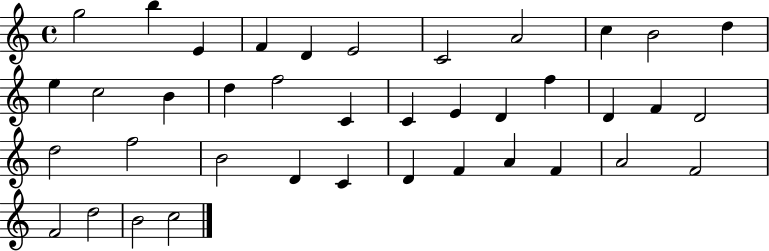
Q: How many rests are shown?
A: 0